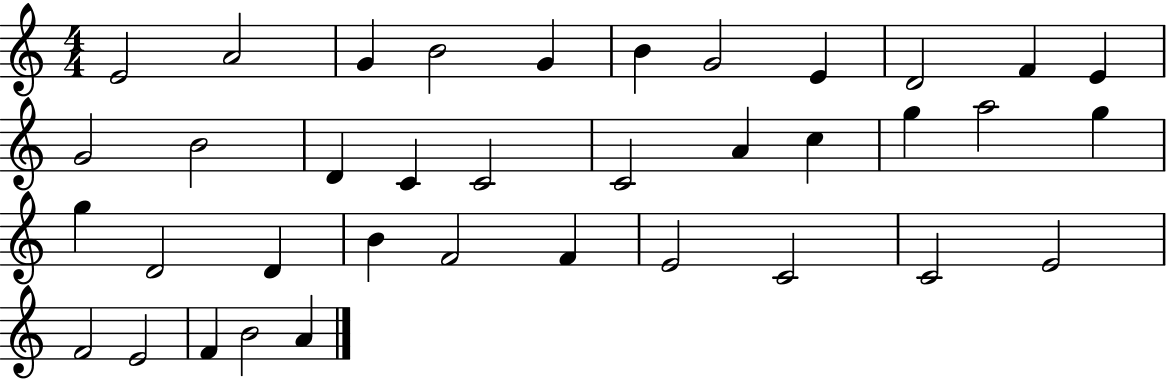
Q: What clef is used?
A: treble